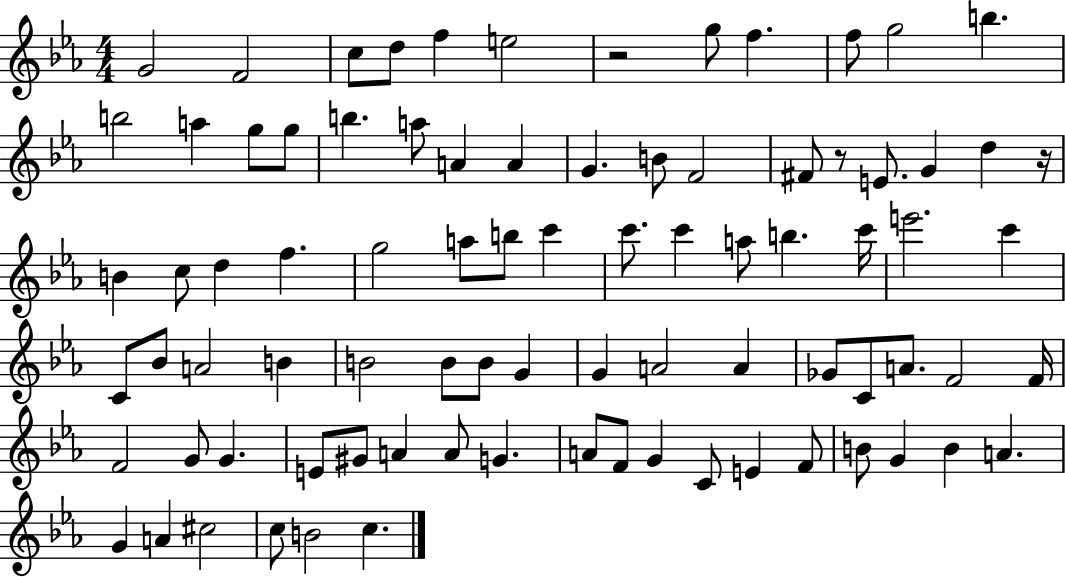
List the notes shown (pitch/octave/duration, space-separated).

G4/h F4/h C5/e D5/e F5/q E5/h R/h G5/e F5/q. F5/e G5/h B5/q. B5/h A5/q G5/e G5/e B5/q. A5/e A4/q A4/q G4/q. B4/e F4/h F#4/e R/e E4/e. G4/q D5/q R/s B4/q C5/e D5/q F5/q. G5/h A5/e B5/e C6/q C6/e. C6/q A5/e B5/q. C6/s E6/h. C6/q C4/e Bb4/e A4/h B4/q B4/h B4/e B4/e G4/q G4/q A4/h A4/q Gb4/e C4/e A4/e. F4/h F4/s F4/h G4/e G4/q. E4/e G#4/e A4/q A4/e G4/q. A4/e F4/e G4/q C4/e E4/q F4/e B4/e G4/q B4/q A4/q. G4/q A4/q C#5/h C5/e B4/h C5/q.